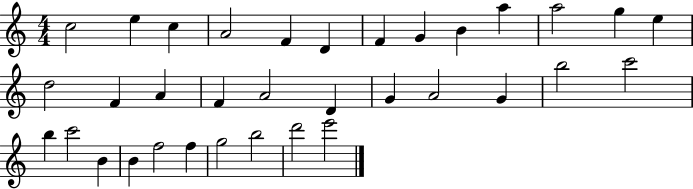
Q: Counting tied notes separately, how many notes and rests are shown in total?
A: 34